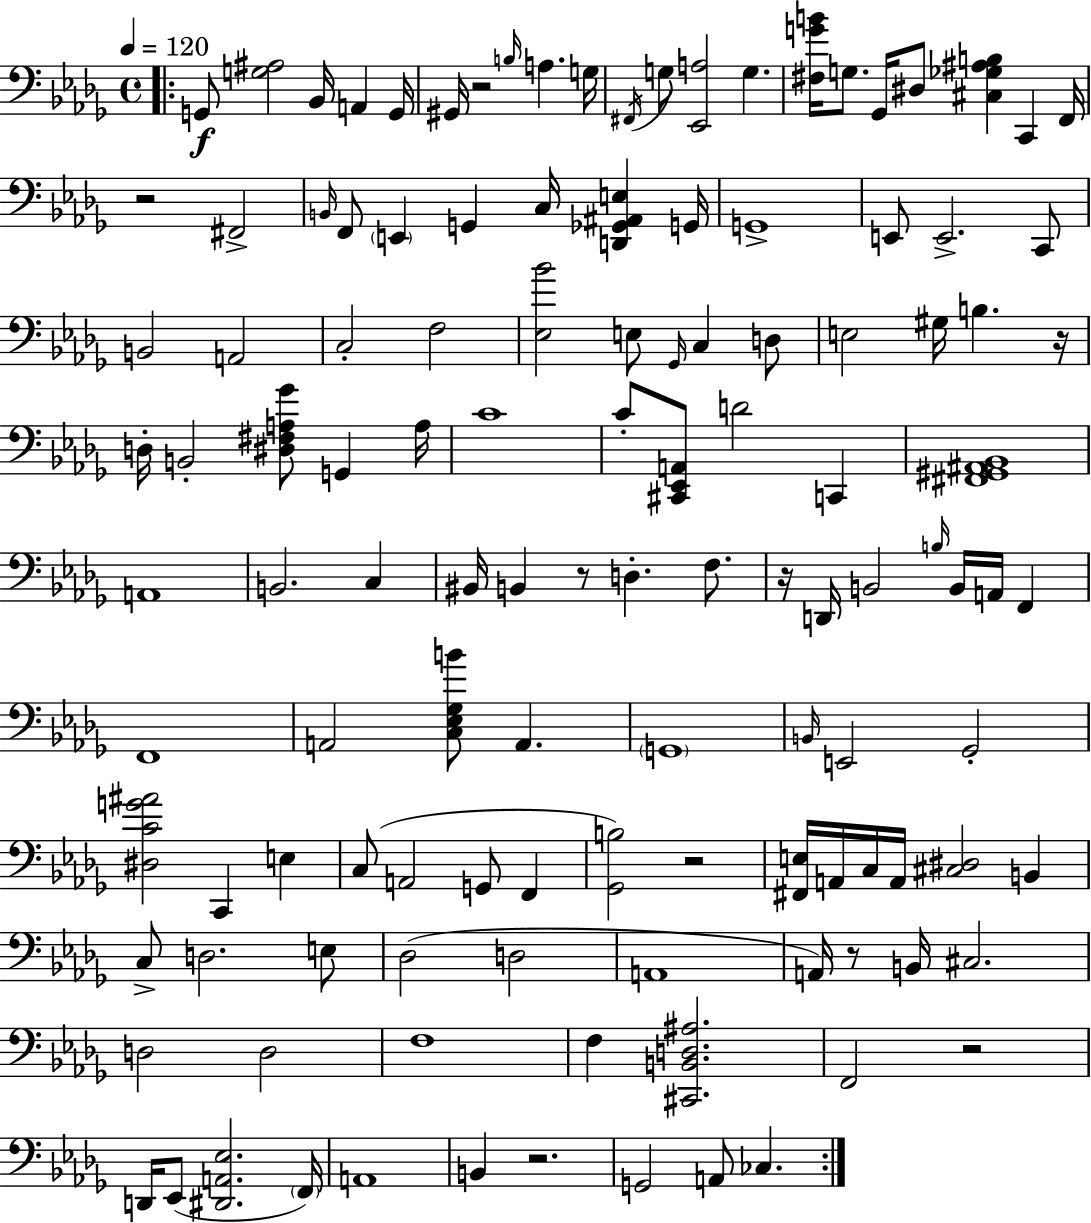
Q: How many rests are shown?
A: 9